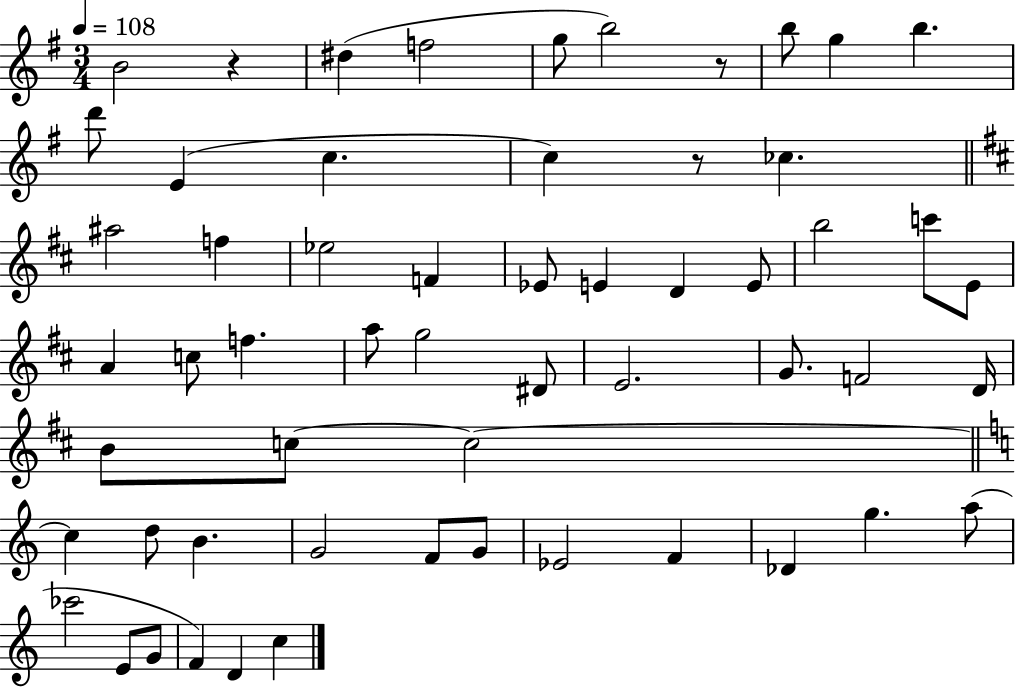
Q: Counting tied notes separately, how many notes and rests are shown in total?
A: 57